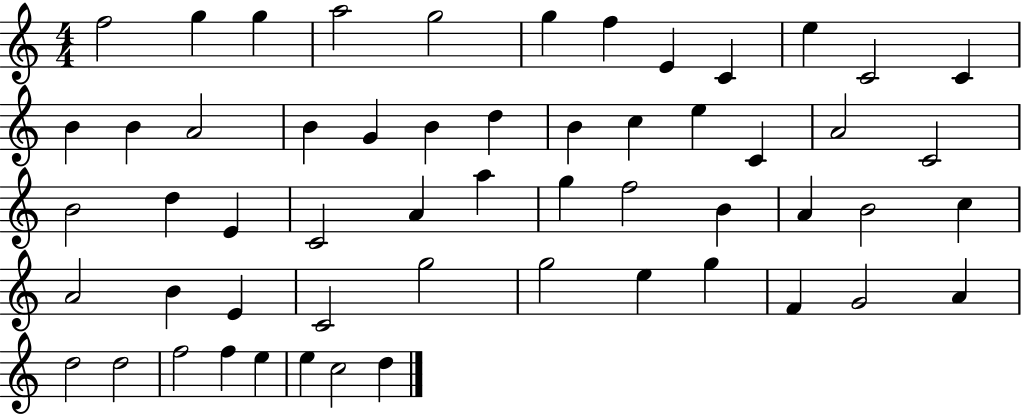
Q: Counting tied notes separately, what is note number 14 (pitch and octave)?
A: B4